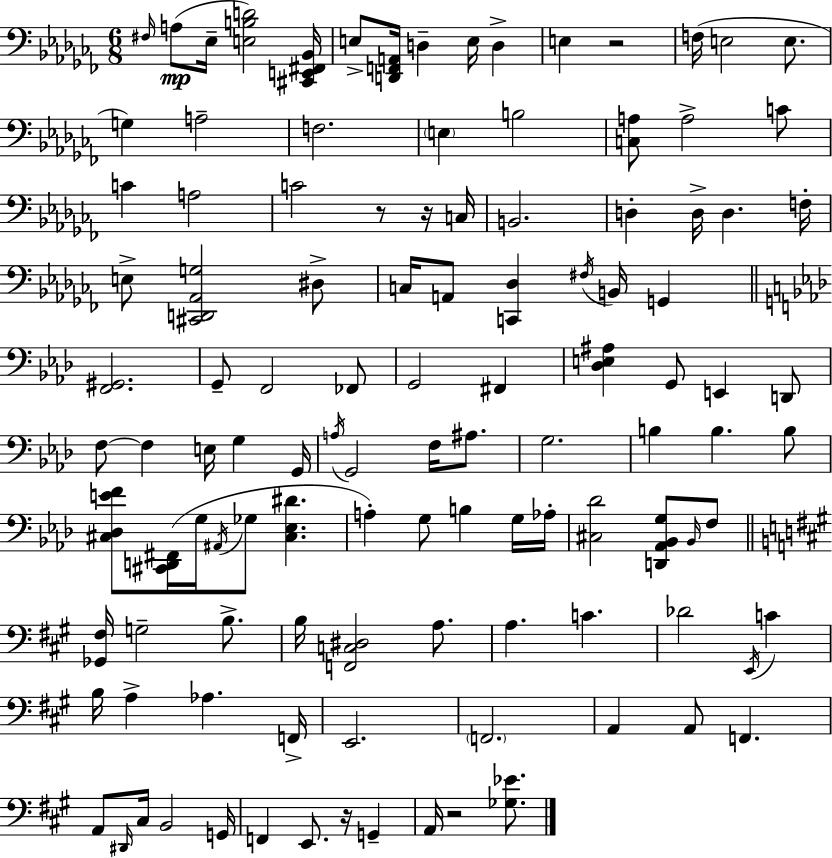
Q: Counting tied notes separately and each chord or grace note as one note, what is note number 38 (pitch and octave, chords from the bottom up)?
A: F#3